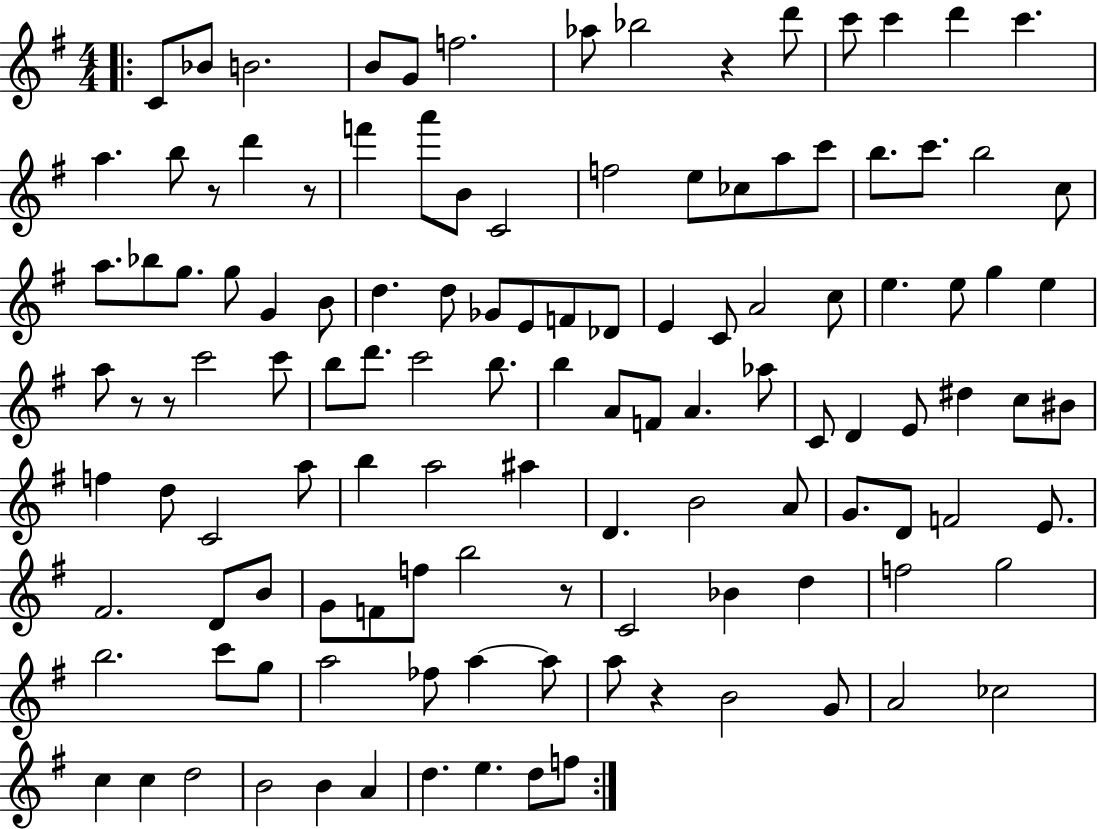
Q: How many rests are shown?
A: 7